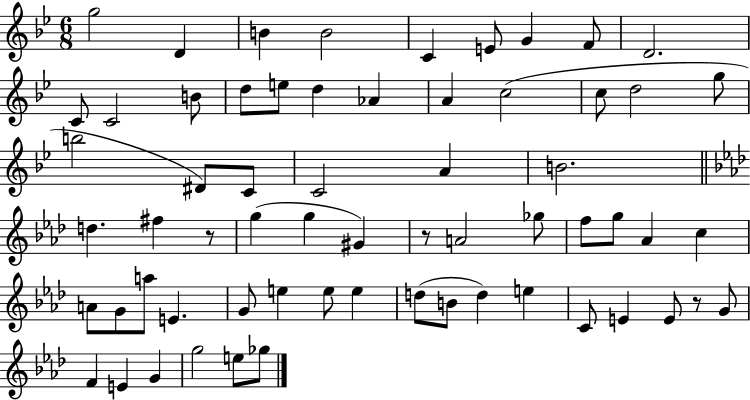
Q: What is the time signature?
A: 6/8